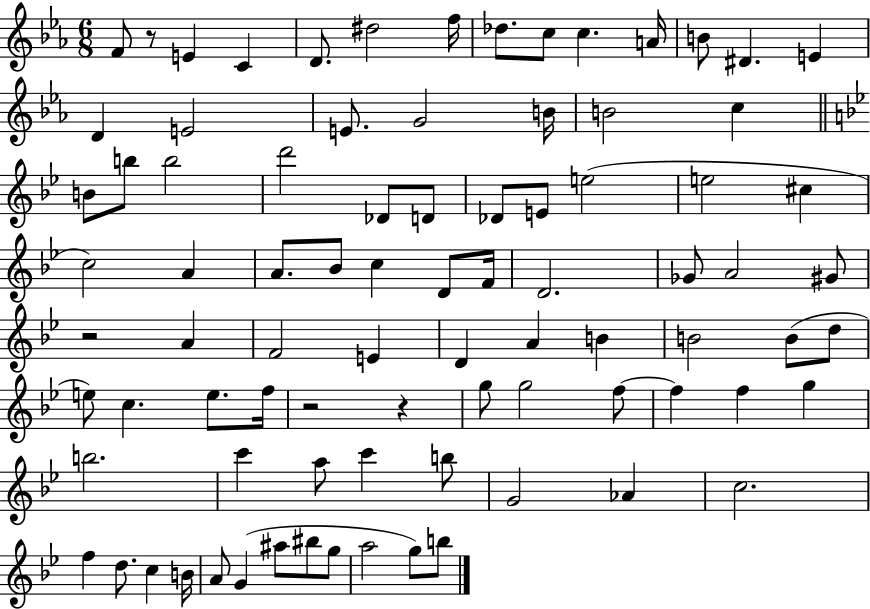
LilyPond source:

{
  \clef treble
  \numericTimeSignature
  \time 6/8
  \key ees \major
  f'8 r8 e'4 c'4 | d'8. dis''2 f''16 | des''8. c''8 c''4. a'16 | b'8 dis'4. e'4 | \break d'4 e'2 | e'8. g'2 b'16 | b'2 c''4 | \bar "||" \break \key g \minor b'8 b''8 b''2 | d'''2 des'8 d'8 | des'8 e'8 e''2( | e''2 cis''4 | \break c''2) a'4 | a'8. bes'8 c''4 d'8 f'16 | d'2. | ges'8 a'2 gis'8 | \break r2 a'4 | f'2 e'4 | d'4 a'4 b'4 | b'2 b'8( d''8 | \break e''8) c''4. e''8. f''16 | r2 r4 | g''8 g''2 f''8~ | f''4 f''4 g''4 | \break b''2. | c'''4 a''8 c'''4 b''8 | g'2 aes'4 | c''2. | \break f''4 d''8. c''4 b'16 | a'8 g'4( ais''8 bis''8 g''8 | a''2 g''8) b''8 | \bar "|."
}